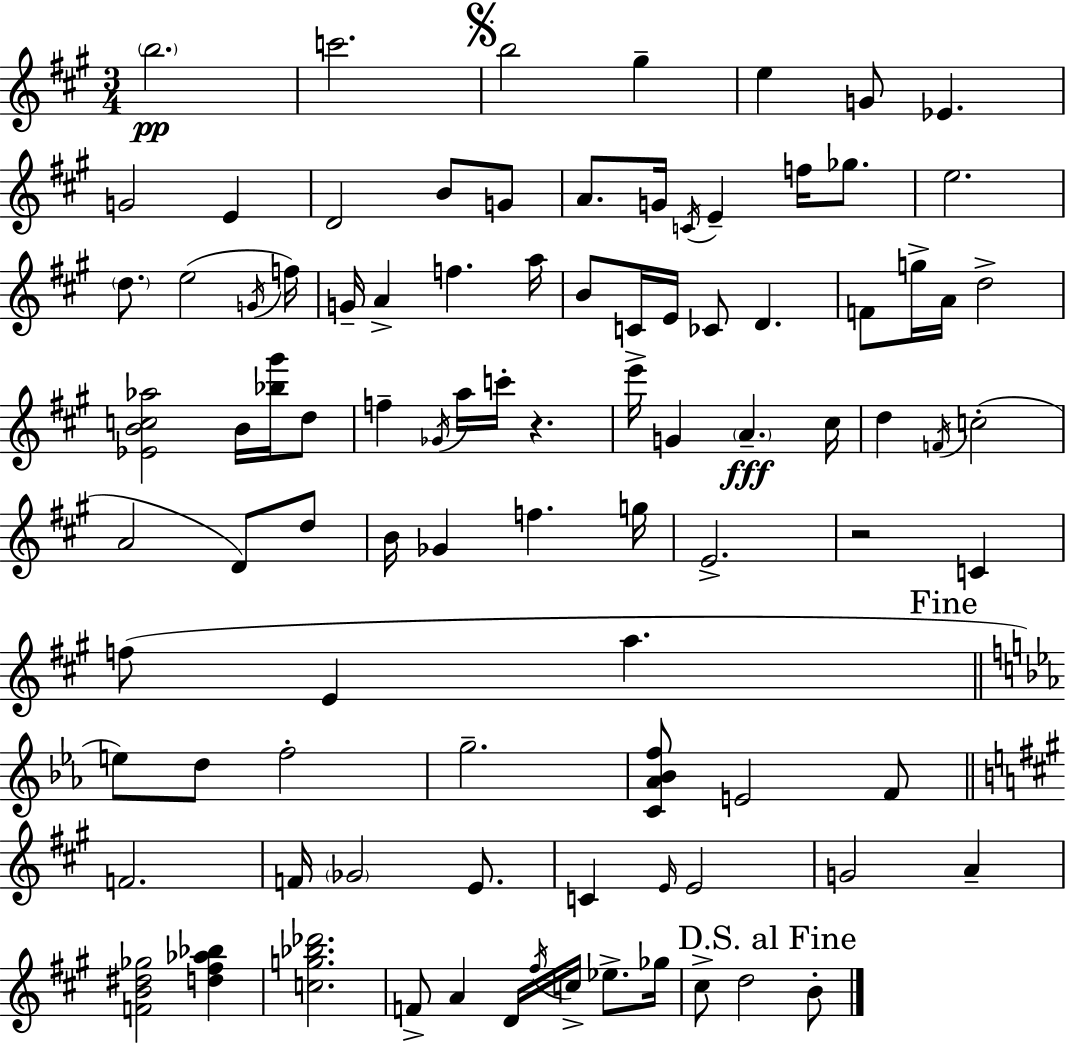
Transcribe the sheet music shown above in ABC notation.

X:1
T:
M:3/4
L:1/8
K:A
!pp!b6 | =c'6 !segno!| b4 !tenuto!g2 | e2 =G _E3 |
=G4 E2 | D4 B =G | A3/2 =G/2 {/=C/2} !tenuto!E2 =f/2 _g3/2 | e6 |
d3/2 (e4 {/=G/2} =f/2) | !tenuto!=G/2 !accent!A2 =f3 a/2 | B =C/2 E/2 _C D3 | =F !accent!=g/2 A/2 !accent!d4 |
[_EB=c_a]4 B/2 [_bg']/2 d | !tenuto!=f2 {/_G/2} a/2 .=c'/2 z3 | !accent!e'/2 =G2 !fff!!tenuto!A3 c/2 | d2 {/=F/2} (.=c4 |
A4 D) d | B/2 _G2 =f3 =g/2 | !accent!E6 | z4 =C2 |
(=f E2 a3 "^Fine"||
K:Cm
=e) d .f4 | !tenuto!g6 | [CABf] =E4 F ||
K:A
=F6 | =F/2 _G4 E3/2 | =C2 {E/2} E4 | =G4 !tenuto!A2 |
[=FB^d_g]4 [=d^f_a_b]2 | [=c=g_b_d']6 | !accent!=F A2 D/2 {/^f/2} !accent!=c/2 !accent!_e3/2 _g/2 | !accent!c d4 .B "^D.S. al Fine"|]